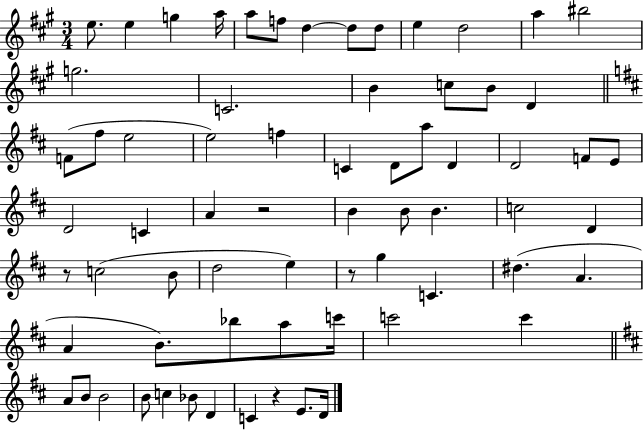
E5/e. E5/q G5/q A5/s A5/e F5/e D5/q D5/e D5/e E5/q D5/h A5/q B#5/h G5/h. C4/h. B4/q C5/e B4/e D4/q F4/e F#5/e E5/h E5/h F5/q C4/q D4/e A5/e D4/q D4/h F4/e E4/e D4/h C4/q A4/q R/h B4/q B4/e B4/q. C5/h D4/q R/e C5/h B4/e D5/h E5/q R/e G5/q C4/q. D#5/q. A4/q. A4/q B4/e. Bb5/e A5/e C6/s C6/h C6/q A4/e B4/e B4/h B4/e C5/q Bb4/e D4/q C4/q R/q E4/e. D4/s